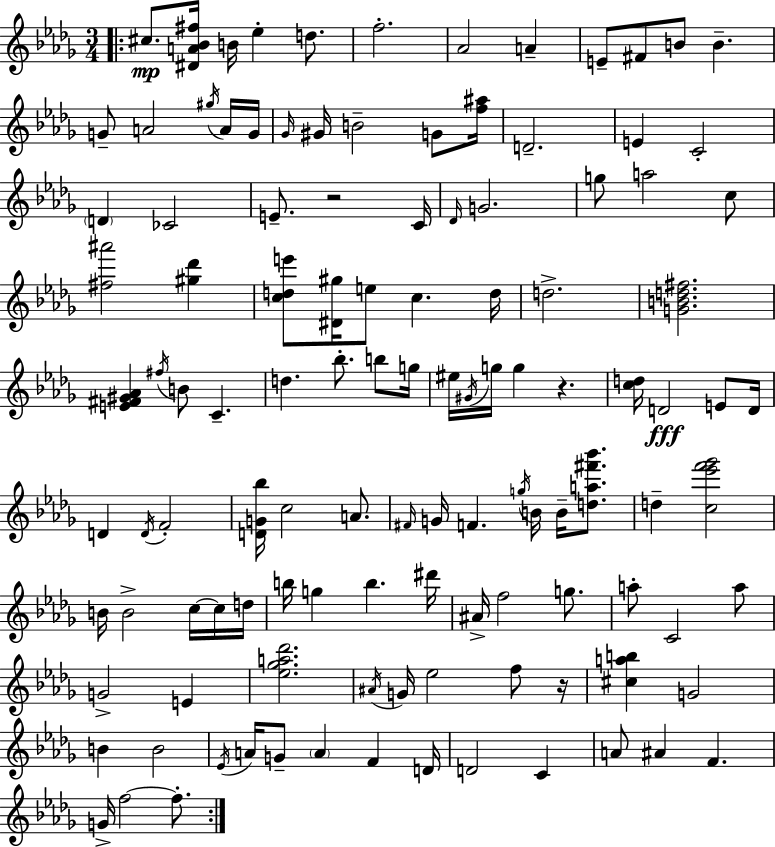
{
  \clef treble
  \numericTimeSignature
  \time 3/4
  \key bes \minor
  \repeat volta 2 { \bar ".|:" cis''8.\mp <dis' a' bes' fis''>16 b'16 ees''4-. d''8. | f''2.-. | aes'2 a'4-- | e'8-- fis'8 b'8 b'4.-- | \break g'8-- a'2 \acciaccatura { gis''16 } a'16 g'16 | \grace { ges'16 } gis'16 b'2-- g'8 <f'' ais''>16 | d'2.-- | e'4 c'2-. | \break \parenthesize d'4 ces'2 | e'8.-- r2 c'16 | \grace { des'16 } g'2. | g''8 a''2 c''8 | \break <fis'' ais'''>2 <gis'' des'''>4 | <c'' d'' e'''>8 <dis' gis''>16 e''8 c''4. d''16 | d''2.-> | <g' b' d'' fis''>2. | \break <e' fis' gis' aes'>4 \acciaccatura { fis''16 } b'8 c'4.-- | d''4. bes''8.-. b''8 g''16 | eis''16 \acciaccatura { gis'16 } g''16 g''4 r4. | <c'' d''>16 d'2\fff e'8 d'16 | \break d'4 \acciaccatura { d'16 } f'2-. | <d' g' bes''>16 c''2 a'8. | \grace { fis'16 } g'16 f'4. \acciaccatura { g''16 } b'16 b'16-- <d'' a'' fis''' bes'''>8. | d''4-- <c'' ees''' f''' ges'''>2 | \break b'16 b'2-> c''16~ c''16 d''16 | b''16 g''4 b''4. dis'''16 | ais'16-> f''2 g''8. | a''8-. c'2 a''8 | \break g'2-> e'4 | <ees'' ges'' a'' des'''>2. | \acciaccatura { ais'16 } g'16 ees''2 f''8 r16 | <cis'' a'' b''>4 g'2 | \break b'4 b'2 | \acciaccatura { ees'16 } a'16 g'8-- \parenthesize a'4 f'4 d'16 | d'2 c'4 | a'8 ais'4 f'4. | \break g'16-> f''2~ f''8.-. | }
}